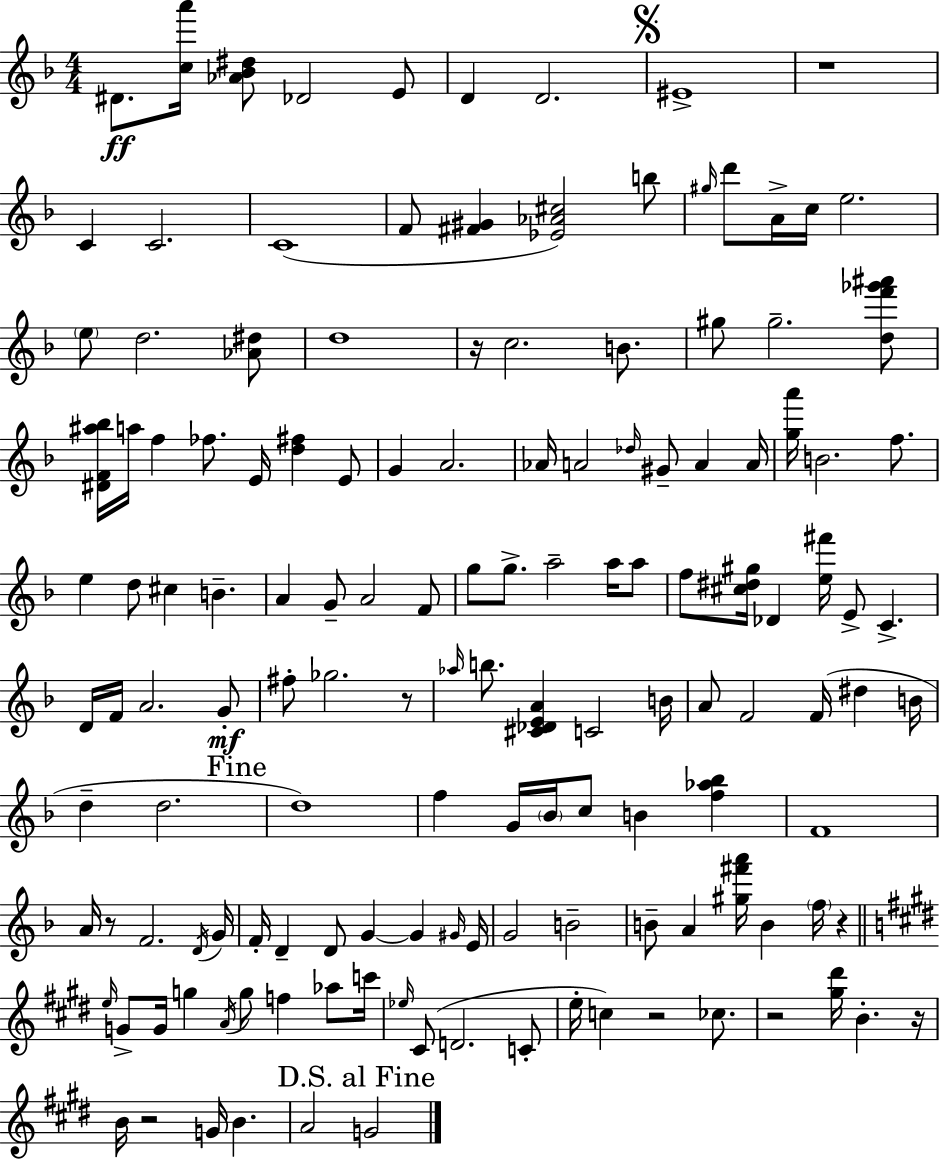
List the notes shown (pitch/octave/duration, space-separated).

D#4/e. [C5,A6]/s [Ab4,Bb4,D#5]/e Db4/h E4/e D4/q D4/h. E#4/w R/w C4/q C4/h. C4/w F4/e [F#4,G#4]/q [Eb4,Ab4,C#5]/h B5/e {G#5/s} D6/e A4/s C5/s E5/h. E5/e D5/h. [Ab4,D#5]/e D5/w R/s C5/h. B4/e. G#5/e G#5/h. [D5,F6,Gb6,A#6]/e [D#4,F4,A#5,Bb5]/s A5/s F5/q Fb5/e. E4/s [D5,F#5]/q E4/e G4/q A4/h. Ab4/s A4/h {Db5/s} G#4/e A4/q A4/s [G5,A6]/s B4/h. F5/e. E5/q D5/e C#5/q B4/q. A4/q G4/e A4/h F4/e G5/e G5/e. A5/h A5/s A5/e F5/e [C#5,D#5,G#5]/s Db4/q [E5,F#6]/s E4/e C4/q. D4/s F4/s A4/h. G4/e F#5/e Gb5/h. R/e {Ab5/s} B5/e. [C#4,Db4,E4,A4]/q C4/h B4/s A4/e F4/h F4/s D#5/q B4/s D5/q D5/h. D5/w F5/q G4/s Bb4/s C5/e B4/q [F5,Ab5,Bb5]/q F4/w A4/s R/e F4/h. {D4/s} G4/s F4/s D4/q D4/e G4/q G4/q {G#4/s} E4/s G4/h B4/h B4/e A4/q [G#5,F#6,A6]/s B4/q F5/s R/q {E5/s} G4/e G4/s G5/q {A4/s} G5/e F5/q Ab5/e C6/s {Eb5/s} C#4/e D4/h. C4/e E5/s C5/q R/h Cb5/e. R/h [G#5,D#6]/s B4/q. R/s B4/s R/h G4/s B4/q. A4/h G4/h